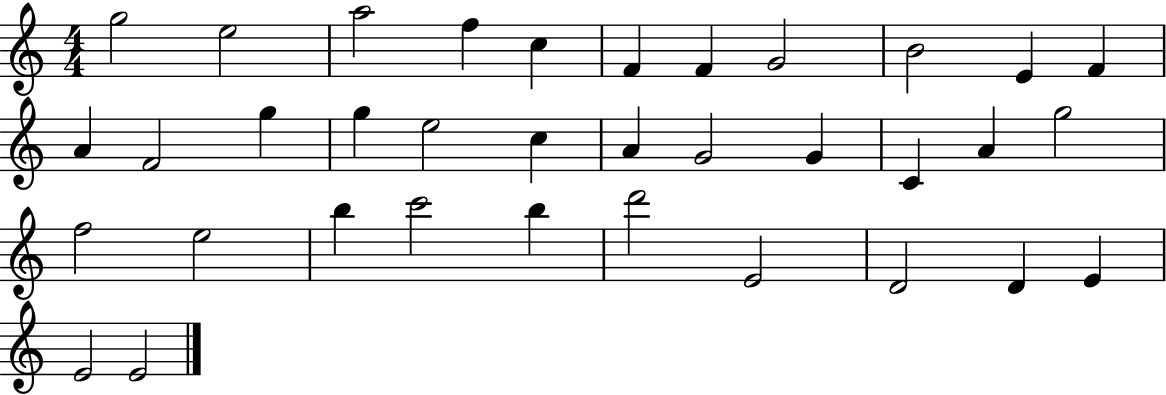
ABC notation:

X:1
T:
M:4/4
L:1/8
K:C
g4 e4 | a4 f2 c2 | F2 F2 G4 | B4 E2 F2 |
A2 F4 g2 | g2 e4 c2 | A2 G4 G2 | C2 A2 g4 |
f4 e4 | b2 c'4 b2 | d'4 E4 | D4 D2 E2 |
E4 E4 |]